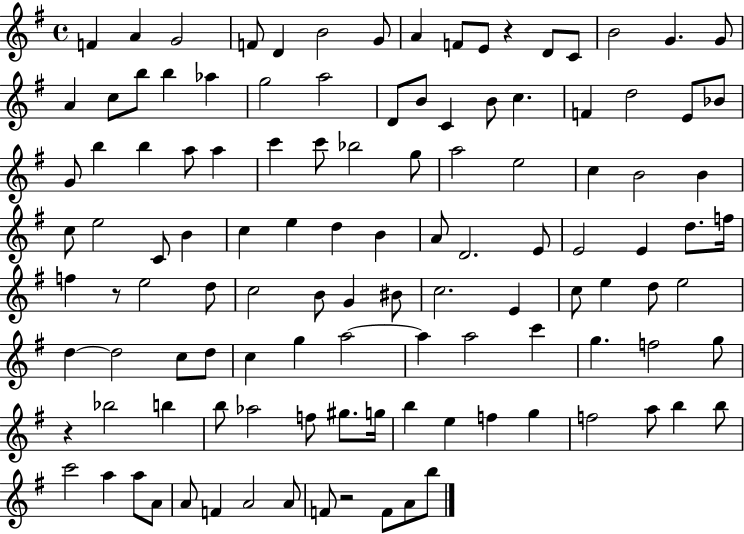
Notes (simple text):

F4/q A4/q G4/h F4/e D4/q B4/h G4/e A4/q F4/e E4/e R/q D4/e C4/e B4/h G4/q. G4/e A4/q C5/e B5/e B5/q Ab5/q G5/h A5/h D4/e B4/e C4/q B4/e C5/q. F4/q D5/h E4/e Bb4/e G4/e B5/q B5/q A5/e A5/q C6/q C6/e Bb5/h G5/e A5/h E5/h C5/q B4/h B4/q C5/e E5/h C4/e B4/q C5/q E5/q D5/q B4/q A4/e D4/h. E4/e E4/h E4/q D5/e. F5/s F5/q R/e E5/h D5/e C5/h B4/e G4/q B#4/e C5/h. E4/q C5/e E5/q D5/e E5/h D5/q D5/h C5/e D5/e C5/q G5/q A5/h A5/q A5/h C6/q G5/q. F5/h G5/e R/q Bb5/h B5/q B5/e Ab5/h F5/e G#5/e. G5/s B5/q E5/q F5/q G5/q F5/h A5/e B5/q B5/e C6/h A5/q A5/e A4/e A4/e F4/q A4/h A4/e F4/e R/h F4/e A4/e B5/e